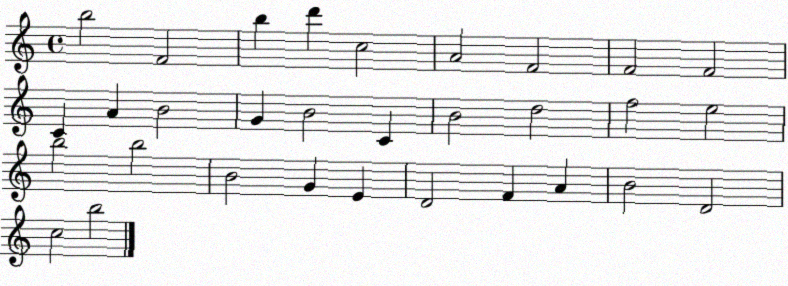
X:1
T:
M:C
L:1/8
K:C
b4 F4 | b2 d'2 c4 | A4 F4 | F4 F4 |
C2 A2 B4 | G2 B4 C2 | B4 d4 | f4 e4 |
b4 b4 | B4 G2 E2 | D4 F2 A2 | B4 D4 |
c4 b4 |]